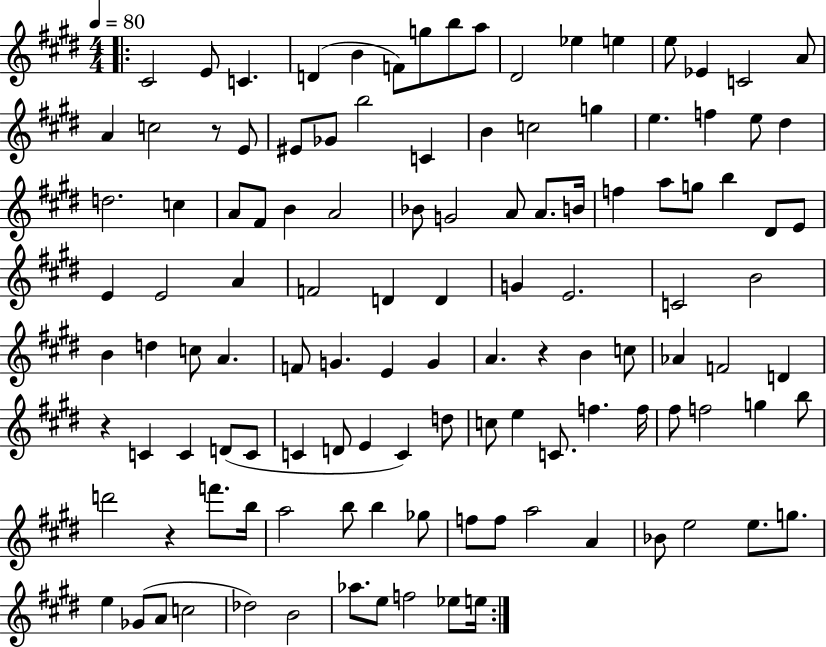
C#4/h E4/e C4/q. D4/q B4/q F4/e G5/e B5/e A5/e D#4/h Eb5/q E5/q E5/e Eb4/q C4/h A4/e A4/q C5/h R/e E4/e E#4/e Gb4/e B5/h C4/q B4/q C5/h G5/q E5/q. F5/q E5/e D#5/q D5/h. C5/q A4/e F#4/e B4/q A4/h Bb4/e G4/h A4/e A4/e. B4/s F5/q A5/e G5/e B5/q D#4/e E4/e E4/q E4/h A4/q F4/h D4/q D4/q G4/q E4/h. C4/h B4/h B4/q D5/q C5/e A4/q. F4/e G4/q. E4/q G4/q A4/q. R/q B4/q C5/e Ab4/q F4/h D4/q R/q C4/q C4/q D4/e C4/e C4/q D4/e E4/q C4/q D5/e C5/e E5/q C4/e. F5/q. F5/s F#5/e F5/h G5/q B5/e D6/h R/q F6/e. B5/s A5/h B5/e B5/q Gb5/e F5/e F5/e A5/h A4/q Bb4/e E5/h E5/e. G5/e. E5/q Gb4/e A4/e C5/h Db5/h B4/h Ab5/e. E5/e F5/h Eb5/e E5/s